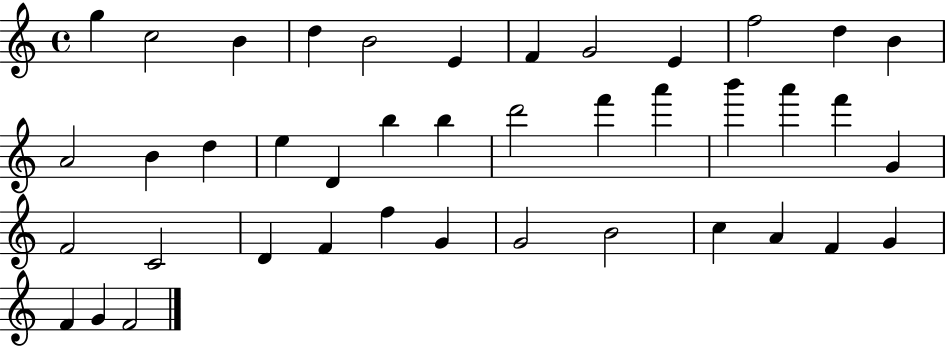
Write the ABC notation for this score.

X:1
T:
M:C
L:1/8
K:C
g2 c4 B2 | d2 B4 E2 | F2 G4 E2 | f4 d2 B2 |
A4 B2 d2 | e2 D2 b2 b2 | d'4 f'2 a'2 | b'2 a'2 f'2 G2 |
F4 C4 | D2 F2 f2 G2 | G4 B4 | c2 A2 F2 G2 |
F2 G2 F4 |]